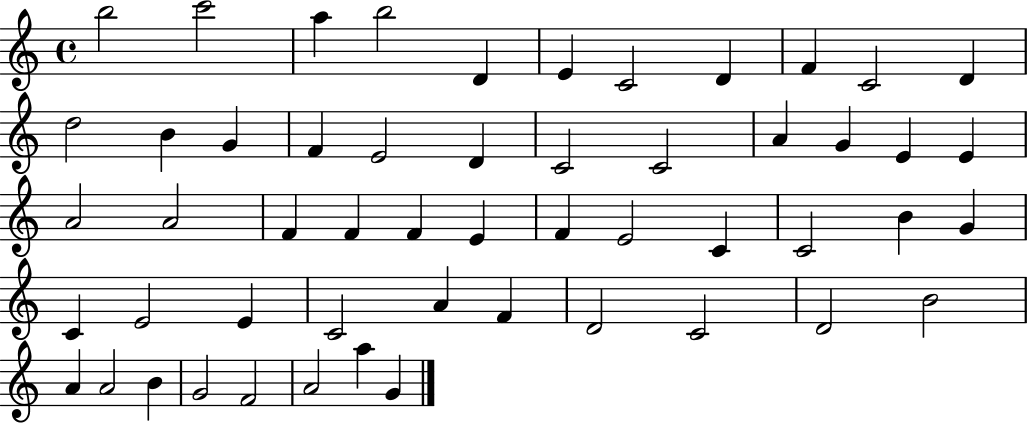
B5/h C6/h A5/q B5/h D4/q E4/q C4/h D4/q F4/q C4/h D4/q D5/h B4/q G4/q F4/q E4/h D4/q C4/h C4/h A4/q G4/q E4/q E4/q A4/h A4/h F4/q F4/q F4/q E4/q F4/q E4/h C4/q C4/h B4/q G4/q C4/q E4/h E4/q C4/h A4/q F4/q D4/h C4/h D4/h B4/h A4/q A4/h B4/q G4/h F4/h A4/h A5/q G4/q